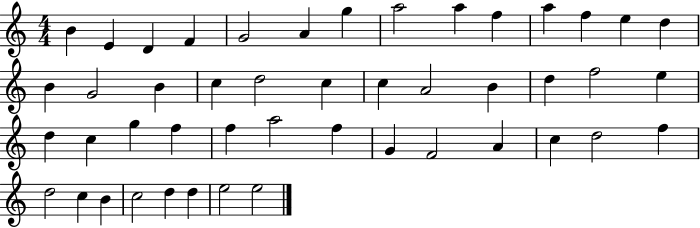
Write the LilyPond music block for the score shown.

{
  \clef treble
  \numericTimeSignature
  \time 4/4
  \key c \major
  b'4 e'4 d'4 f'4 | g'2 a'4 g''4 | a''2 a''4 f''4 | a''4 f''4 e''4 d''4 | \break b'4 g'2 b'4 | c''4 d''2 c''4 | c''4 a'2 b'4 | d''4 f''2 e''4 | \break d''4 c''4 g''4 f''4 | f''4 a''2 f''4 | g'4 f'2 a'4 | c''4 d''2 f''4 | \break d''2 c''4 b'4 | c''2 d''4 d''4 | e''2 e''2 | \bar "|."
}